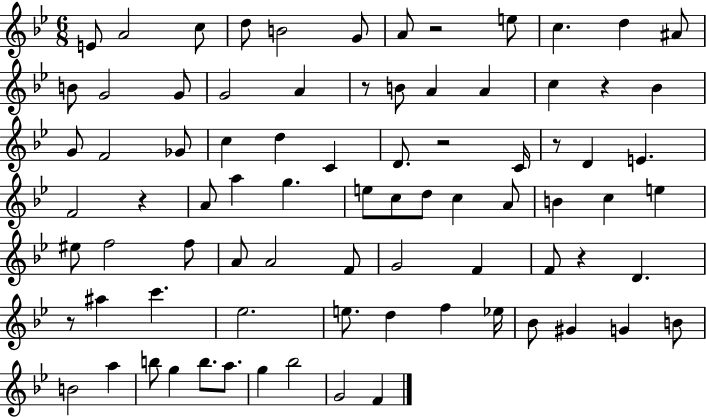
X:1
T:
M:6/8
L:1/8
K:Bb
=E A4 c | d =B4 G | A z4 =e | c3 d2 ^A |
=B G4 G | G4 A2 | z =B A2 A2 | c2 z2 B2 |
G F4 _G | c2 d2 C2 | D3/2 z4 C/2 | z D2 =E3 |
F4 z2 | A a2 g3 | =e c d c2 A | =B2 c2 =e2 |
^e f4 f | A A4 F | G4 F2 | F z2 D3 |
z ^a2 c'3 | e6 | =e3/2 d2 f2 _e/2 | B ^G2 =G2 =B |
=B4 a2 | =b g2 =b3/2 a3/2 | g2 b4 | G4 F2 |]